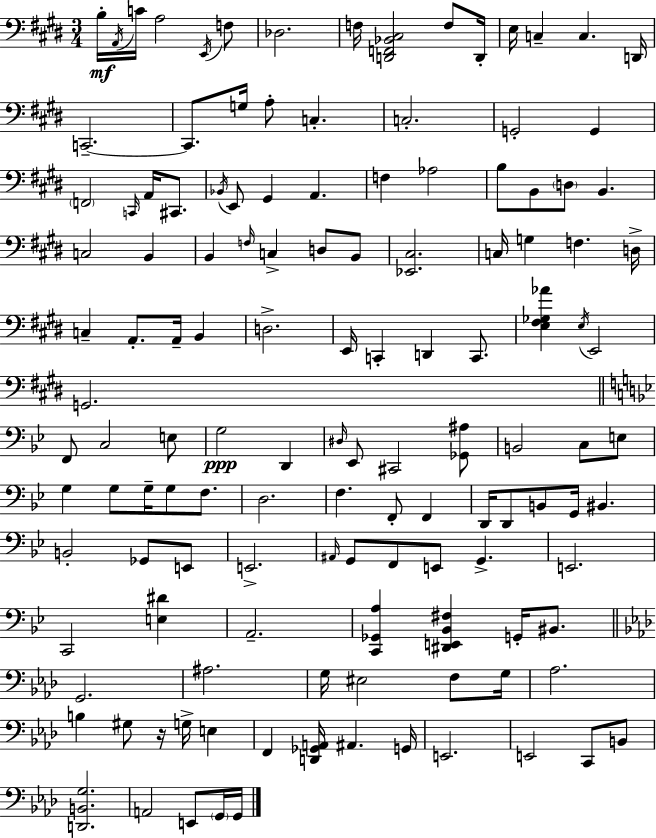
{
  \clef bass
  \numericTimeSignature
  \time 3/4
  \key e \major
  b16-.\mf \acciaccatura { a,16 } c'16 a2 \acciaccatura { e,16 } f8 | des2. | f16 <d, f, bes, cis>2 f8 d,16-. | e16 c4-- c4. d,16 | \break c,2.--~ | c,8. g16 a8-. c4.-. | c2.-. | g,2-. g,4 | \break \parenthesize f,2 \grace { c,16 } a,16 cis,8. | \acciaccatura { bes,16 } e,8 gis,4 a,4. | f4 aes2 | b8 b,8 \parenthesize d8 b,4. | \break c2 b,4 | b,4 \grace { f16 } c4-> d8 b,8 | <ees, cis>2. | c16 g4 f4. d16-> | \break c4-- a,8.-. a,16-- b,4 | d2.-> | e,16 c,4-. d,4 c,8. | <e fis ges aes'>4 \acciaccatura { e16 } e,2 | \break g,2. | \bar "||" \break \key g \minor f,8 c2 e8 | g2\ppp d,4 | \grace { dis16 } ees,8 cis,2 <ges, ais>8 | b,2 c8 e8 | \break g4 g8 g16-- g8 f8. | d2. | f4. f,8-. f,4 | d,16 d,8 b,8 g,16 bis,4. | \break b,2-. ges,8 e,8 | e,2.-> | \grace { ais,16 } g,8 f,8 e,8 g,4.-> | e,2. | \break c,2 <e dis'>4 | a,2.-- | <c, ges, a>4 <dis, e, bes, fis>4 g,16-. bis,8. | \bar "||" \break \key f \minor g,2. | ais2. | g16 eis2 f8 g16 | aes2. | \break b4 gis8 r16 g16-> e4 | f,4 <d, ges, a,>16 ais,4. g,16 | e,2. | e,2 c,8 b,8 | \break <d, b, g>2. | a,2 e,8 \parenthesize g,16 g,16 | \bar "|."
}